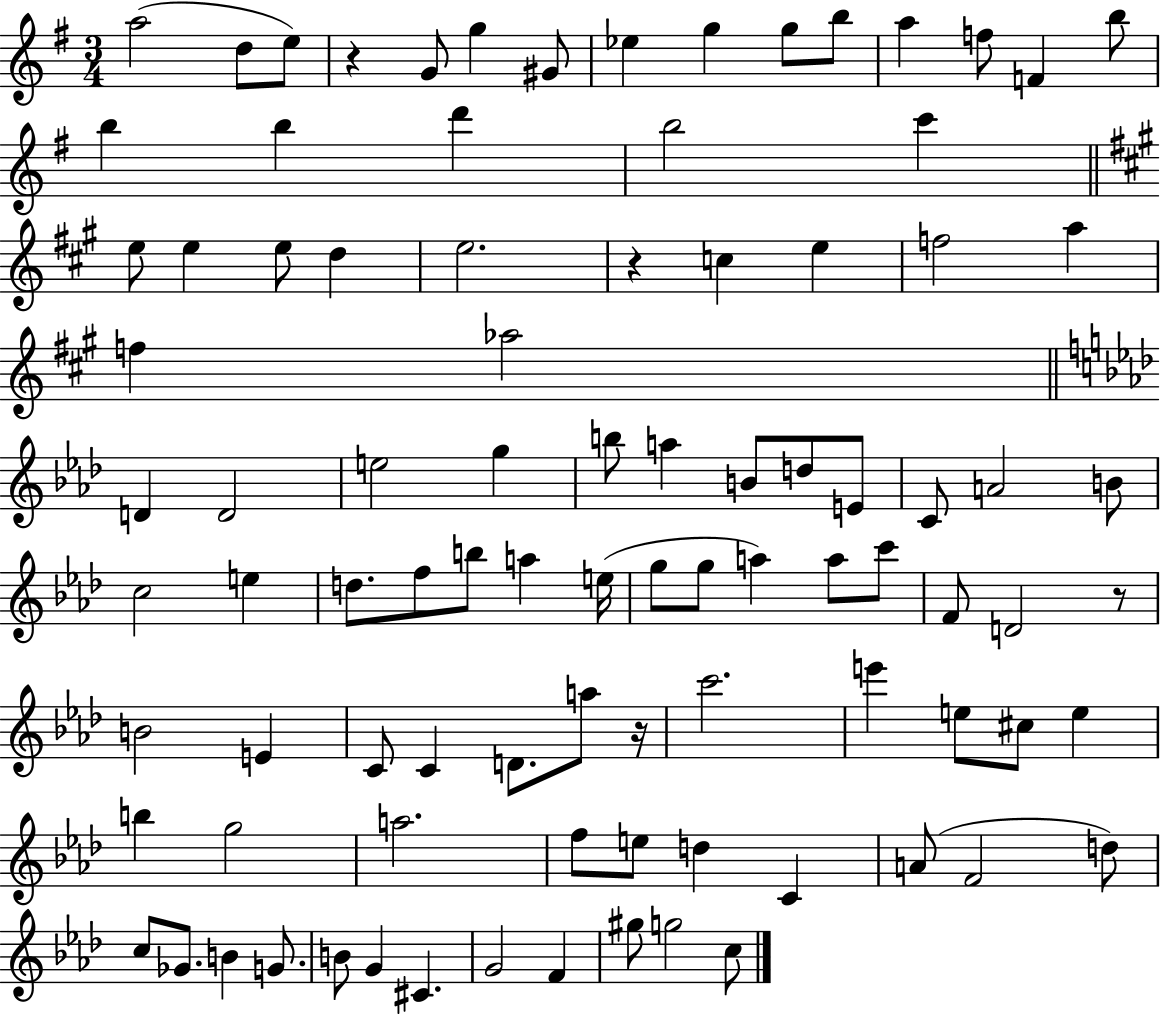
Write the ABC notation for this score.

X:1
T:
M:3/4
L:1/8
K:G
(a4 d e) | z2 G g2 ^G | _e2 g2 g b | a2 =f =F2 b |
b2 b2 d'2 | b4 c'2 ||
K:A
e e2 e d2 | e6 | z2 =c2 e2 | =f4 a2 |
=f2 _a4 ||
K:Ab
=D2 =D4 | =e4 g2 | =b =a2 =B =d =E | C =A4 =B |
c4 =e2 | =d3/2 f =b =a2 (=e/2 | g g =a2) =a c' | F =D4 z |
=B4 =E2 | C C2 =D3/2 =a z/2 | c'6 | =e'2 =e ^c =e2 |
=b2 g4 | =a6 | f =e =d2 C2 | (=A F4 =d) |
c _G3/2 =B2 =G3/2 | =B G2 ^C3 | G4 F2 | ^g =g4 c |]